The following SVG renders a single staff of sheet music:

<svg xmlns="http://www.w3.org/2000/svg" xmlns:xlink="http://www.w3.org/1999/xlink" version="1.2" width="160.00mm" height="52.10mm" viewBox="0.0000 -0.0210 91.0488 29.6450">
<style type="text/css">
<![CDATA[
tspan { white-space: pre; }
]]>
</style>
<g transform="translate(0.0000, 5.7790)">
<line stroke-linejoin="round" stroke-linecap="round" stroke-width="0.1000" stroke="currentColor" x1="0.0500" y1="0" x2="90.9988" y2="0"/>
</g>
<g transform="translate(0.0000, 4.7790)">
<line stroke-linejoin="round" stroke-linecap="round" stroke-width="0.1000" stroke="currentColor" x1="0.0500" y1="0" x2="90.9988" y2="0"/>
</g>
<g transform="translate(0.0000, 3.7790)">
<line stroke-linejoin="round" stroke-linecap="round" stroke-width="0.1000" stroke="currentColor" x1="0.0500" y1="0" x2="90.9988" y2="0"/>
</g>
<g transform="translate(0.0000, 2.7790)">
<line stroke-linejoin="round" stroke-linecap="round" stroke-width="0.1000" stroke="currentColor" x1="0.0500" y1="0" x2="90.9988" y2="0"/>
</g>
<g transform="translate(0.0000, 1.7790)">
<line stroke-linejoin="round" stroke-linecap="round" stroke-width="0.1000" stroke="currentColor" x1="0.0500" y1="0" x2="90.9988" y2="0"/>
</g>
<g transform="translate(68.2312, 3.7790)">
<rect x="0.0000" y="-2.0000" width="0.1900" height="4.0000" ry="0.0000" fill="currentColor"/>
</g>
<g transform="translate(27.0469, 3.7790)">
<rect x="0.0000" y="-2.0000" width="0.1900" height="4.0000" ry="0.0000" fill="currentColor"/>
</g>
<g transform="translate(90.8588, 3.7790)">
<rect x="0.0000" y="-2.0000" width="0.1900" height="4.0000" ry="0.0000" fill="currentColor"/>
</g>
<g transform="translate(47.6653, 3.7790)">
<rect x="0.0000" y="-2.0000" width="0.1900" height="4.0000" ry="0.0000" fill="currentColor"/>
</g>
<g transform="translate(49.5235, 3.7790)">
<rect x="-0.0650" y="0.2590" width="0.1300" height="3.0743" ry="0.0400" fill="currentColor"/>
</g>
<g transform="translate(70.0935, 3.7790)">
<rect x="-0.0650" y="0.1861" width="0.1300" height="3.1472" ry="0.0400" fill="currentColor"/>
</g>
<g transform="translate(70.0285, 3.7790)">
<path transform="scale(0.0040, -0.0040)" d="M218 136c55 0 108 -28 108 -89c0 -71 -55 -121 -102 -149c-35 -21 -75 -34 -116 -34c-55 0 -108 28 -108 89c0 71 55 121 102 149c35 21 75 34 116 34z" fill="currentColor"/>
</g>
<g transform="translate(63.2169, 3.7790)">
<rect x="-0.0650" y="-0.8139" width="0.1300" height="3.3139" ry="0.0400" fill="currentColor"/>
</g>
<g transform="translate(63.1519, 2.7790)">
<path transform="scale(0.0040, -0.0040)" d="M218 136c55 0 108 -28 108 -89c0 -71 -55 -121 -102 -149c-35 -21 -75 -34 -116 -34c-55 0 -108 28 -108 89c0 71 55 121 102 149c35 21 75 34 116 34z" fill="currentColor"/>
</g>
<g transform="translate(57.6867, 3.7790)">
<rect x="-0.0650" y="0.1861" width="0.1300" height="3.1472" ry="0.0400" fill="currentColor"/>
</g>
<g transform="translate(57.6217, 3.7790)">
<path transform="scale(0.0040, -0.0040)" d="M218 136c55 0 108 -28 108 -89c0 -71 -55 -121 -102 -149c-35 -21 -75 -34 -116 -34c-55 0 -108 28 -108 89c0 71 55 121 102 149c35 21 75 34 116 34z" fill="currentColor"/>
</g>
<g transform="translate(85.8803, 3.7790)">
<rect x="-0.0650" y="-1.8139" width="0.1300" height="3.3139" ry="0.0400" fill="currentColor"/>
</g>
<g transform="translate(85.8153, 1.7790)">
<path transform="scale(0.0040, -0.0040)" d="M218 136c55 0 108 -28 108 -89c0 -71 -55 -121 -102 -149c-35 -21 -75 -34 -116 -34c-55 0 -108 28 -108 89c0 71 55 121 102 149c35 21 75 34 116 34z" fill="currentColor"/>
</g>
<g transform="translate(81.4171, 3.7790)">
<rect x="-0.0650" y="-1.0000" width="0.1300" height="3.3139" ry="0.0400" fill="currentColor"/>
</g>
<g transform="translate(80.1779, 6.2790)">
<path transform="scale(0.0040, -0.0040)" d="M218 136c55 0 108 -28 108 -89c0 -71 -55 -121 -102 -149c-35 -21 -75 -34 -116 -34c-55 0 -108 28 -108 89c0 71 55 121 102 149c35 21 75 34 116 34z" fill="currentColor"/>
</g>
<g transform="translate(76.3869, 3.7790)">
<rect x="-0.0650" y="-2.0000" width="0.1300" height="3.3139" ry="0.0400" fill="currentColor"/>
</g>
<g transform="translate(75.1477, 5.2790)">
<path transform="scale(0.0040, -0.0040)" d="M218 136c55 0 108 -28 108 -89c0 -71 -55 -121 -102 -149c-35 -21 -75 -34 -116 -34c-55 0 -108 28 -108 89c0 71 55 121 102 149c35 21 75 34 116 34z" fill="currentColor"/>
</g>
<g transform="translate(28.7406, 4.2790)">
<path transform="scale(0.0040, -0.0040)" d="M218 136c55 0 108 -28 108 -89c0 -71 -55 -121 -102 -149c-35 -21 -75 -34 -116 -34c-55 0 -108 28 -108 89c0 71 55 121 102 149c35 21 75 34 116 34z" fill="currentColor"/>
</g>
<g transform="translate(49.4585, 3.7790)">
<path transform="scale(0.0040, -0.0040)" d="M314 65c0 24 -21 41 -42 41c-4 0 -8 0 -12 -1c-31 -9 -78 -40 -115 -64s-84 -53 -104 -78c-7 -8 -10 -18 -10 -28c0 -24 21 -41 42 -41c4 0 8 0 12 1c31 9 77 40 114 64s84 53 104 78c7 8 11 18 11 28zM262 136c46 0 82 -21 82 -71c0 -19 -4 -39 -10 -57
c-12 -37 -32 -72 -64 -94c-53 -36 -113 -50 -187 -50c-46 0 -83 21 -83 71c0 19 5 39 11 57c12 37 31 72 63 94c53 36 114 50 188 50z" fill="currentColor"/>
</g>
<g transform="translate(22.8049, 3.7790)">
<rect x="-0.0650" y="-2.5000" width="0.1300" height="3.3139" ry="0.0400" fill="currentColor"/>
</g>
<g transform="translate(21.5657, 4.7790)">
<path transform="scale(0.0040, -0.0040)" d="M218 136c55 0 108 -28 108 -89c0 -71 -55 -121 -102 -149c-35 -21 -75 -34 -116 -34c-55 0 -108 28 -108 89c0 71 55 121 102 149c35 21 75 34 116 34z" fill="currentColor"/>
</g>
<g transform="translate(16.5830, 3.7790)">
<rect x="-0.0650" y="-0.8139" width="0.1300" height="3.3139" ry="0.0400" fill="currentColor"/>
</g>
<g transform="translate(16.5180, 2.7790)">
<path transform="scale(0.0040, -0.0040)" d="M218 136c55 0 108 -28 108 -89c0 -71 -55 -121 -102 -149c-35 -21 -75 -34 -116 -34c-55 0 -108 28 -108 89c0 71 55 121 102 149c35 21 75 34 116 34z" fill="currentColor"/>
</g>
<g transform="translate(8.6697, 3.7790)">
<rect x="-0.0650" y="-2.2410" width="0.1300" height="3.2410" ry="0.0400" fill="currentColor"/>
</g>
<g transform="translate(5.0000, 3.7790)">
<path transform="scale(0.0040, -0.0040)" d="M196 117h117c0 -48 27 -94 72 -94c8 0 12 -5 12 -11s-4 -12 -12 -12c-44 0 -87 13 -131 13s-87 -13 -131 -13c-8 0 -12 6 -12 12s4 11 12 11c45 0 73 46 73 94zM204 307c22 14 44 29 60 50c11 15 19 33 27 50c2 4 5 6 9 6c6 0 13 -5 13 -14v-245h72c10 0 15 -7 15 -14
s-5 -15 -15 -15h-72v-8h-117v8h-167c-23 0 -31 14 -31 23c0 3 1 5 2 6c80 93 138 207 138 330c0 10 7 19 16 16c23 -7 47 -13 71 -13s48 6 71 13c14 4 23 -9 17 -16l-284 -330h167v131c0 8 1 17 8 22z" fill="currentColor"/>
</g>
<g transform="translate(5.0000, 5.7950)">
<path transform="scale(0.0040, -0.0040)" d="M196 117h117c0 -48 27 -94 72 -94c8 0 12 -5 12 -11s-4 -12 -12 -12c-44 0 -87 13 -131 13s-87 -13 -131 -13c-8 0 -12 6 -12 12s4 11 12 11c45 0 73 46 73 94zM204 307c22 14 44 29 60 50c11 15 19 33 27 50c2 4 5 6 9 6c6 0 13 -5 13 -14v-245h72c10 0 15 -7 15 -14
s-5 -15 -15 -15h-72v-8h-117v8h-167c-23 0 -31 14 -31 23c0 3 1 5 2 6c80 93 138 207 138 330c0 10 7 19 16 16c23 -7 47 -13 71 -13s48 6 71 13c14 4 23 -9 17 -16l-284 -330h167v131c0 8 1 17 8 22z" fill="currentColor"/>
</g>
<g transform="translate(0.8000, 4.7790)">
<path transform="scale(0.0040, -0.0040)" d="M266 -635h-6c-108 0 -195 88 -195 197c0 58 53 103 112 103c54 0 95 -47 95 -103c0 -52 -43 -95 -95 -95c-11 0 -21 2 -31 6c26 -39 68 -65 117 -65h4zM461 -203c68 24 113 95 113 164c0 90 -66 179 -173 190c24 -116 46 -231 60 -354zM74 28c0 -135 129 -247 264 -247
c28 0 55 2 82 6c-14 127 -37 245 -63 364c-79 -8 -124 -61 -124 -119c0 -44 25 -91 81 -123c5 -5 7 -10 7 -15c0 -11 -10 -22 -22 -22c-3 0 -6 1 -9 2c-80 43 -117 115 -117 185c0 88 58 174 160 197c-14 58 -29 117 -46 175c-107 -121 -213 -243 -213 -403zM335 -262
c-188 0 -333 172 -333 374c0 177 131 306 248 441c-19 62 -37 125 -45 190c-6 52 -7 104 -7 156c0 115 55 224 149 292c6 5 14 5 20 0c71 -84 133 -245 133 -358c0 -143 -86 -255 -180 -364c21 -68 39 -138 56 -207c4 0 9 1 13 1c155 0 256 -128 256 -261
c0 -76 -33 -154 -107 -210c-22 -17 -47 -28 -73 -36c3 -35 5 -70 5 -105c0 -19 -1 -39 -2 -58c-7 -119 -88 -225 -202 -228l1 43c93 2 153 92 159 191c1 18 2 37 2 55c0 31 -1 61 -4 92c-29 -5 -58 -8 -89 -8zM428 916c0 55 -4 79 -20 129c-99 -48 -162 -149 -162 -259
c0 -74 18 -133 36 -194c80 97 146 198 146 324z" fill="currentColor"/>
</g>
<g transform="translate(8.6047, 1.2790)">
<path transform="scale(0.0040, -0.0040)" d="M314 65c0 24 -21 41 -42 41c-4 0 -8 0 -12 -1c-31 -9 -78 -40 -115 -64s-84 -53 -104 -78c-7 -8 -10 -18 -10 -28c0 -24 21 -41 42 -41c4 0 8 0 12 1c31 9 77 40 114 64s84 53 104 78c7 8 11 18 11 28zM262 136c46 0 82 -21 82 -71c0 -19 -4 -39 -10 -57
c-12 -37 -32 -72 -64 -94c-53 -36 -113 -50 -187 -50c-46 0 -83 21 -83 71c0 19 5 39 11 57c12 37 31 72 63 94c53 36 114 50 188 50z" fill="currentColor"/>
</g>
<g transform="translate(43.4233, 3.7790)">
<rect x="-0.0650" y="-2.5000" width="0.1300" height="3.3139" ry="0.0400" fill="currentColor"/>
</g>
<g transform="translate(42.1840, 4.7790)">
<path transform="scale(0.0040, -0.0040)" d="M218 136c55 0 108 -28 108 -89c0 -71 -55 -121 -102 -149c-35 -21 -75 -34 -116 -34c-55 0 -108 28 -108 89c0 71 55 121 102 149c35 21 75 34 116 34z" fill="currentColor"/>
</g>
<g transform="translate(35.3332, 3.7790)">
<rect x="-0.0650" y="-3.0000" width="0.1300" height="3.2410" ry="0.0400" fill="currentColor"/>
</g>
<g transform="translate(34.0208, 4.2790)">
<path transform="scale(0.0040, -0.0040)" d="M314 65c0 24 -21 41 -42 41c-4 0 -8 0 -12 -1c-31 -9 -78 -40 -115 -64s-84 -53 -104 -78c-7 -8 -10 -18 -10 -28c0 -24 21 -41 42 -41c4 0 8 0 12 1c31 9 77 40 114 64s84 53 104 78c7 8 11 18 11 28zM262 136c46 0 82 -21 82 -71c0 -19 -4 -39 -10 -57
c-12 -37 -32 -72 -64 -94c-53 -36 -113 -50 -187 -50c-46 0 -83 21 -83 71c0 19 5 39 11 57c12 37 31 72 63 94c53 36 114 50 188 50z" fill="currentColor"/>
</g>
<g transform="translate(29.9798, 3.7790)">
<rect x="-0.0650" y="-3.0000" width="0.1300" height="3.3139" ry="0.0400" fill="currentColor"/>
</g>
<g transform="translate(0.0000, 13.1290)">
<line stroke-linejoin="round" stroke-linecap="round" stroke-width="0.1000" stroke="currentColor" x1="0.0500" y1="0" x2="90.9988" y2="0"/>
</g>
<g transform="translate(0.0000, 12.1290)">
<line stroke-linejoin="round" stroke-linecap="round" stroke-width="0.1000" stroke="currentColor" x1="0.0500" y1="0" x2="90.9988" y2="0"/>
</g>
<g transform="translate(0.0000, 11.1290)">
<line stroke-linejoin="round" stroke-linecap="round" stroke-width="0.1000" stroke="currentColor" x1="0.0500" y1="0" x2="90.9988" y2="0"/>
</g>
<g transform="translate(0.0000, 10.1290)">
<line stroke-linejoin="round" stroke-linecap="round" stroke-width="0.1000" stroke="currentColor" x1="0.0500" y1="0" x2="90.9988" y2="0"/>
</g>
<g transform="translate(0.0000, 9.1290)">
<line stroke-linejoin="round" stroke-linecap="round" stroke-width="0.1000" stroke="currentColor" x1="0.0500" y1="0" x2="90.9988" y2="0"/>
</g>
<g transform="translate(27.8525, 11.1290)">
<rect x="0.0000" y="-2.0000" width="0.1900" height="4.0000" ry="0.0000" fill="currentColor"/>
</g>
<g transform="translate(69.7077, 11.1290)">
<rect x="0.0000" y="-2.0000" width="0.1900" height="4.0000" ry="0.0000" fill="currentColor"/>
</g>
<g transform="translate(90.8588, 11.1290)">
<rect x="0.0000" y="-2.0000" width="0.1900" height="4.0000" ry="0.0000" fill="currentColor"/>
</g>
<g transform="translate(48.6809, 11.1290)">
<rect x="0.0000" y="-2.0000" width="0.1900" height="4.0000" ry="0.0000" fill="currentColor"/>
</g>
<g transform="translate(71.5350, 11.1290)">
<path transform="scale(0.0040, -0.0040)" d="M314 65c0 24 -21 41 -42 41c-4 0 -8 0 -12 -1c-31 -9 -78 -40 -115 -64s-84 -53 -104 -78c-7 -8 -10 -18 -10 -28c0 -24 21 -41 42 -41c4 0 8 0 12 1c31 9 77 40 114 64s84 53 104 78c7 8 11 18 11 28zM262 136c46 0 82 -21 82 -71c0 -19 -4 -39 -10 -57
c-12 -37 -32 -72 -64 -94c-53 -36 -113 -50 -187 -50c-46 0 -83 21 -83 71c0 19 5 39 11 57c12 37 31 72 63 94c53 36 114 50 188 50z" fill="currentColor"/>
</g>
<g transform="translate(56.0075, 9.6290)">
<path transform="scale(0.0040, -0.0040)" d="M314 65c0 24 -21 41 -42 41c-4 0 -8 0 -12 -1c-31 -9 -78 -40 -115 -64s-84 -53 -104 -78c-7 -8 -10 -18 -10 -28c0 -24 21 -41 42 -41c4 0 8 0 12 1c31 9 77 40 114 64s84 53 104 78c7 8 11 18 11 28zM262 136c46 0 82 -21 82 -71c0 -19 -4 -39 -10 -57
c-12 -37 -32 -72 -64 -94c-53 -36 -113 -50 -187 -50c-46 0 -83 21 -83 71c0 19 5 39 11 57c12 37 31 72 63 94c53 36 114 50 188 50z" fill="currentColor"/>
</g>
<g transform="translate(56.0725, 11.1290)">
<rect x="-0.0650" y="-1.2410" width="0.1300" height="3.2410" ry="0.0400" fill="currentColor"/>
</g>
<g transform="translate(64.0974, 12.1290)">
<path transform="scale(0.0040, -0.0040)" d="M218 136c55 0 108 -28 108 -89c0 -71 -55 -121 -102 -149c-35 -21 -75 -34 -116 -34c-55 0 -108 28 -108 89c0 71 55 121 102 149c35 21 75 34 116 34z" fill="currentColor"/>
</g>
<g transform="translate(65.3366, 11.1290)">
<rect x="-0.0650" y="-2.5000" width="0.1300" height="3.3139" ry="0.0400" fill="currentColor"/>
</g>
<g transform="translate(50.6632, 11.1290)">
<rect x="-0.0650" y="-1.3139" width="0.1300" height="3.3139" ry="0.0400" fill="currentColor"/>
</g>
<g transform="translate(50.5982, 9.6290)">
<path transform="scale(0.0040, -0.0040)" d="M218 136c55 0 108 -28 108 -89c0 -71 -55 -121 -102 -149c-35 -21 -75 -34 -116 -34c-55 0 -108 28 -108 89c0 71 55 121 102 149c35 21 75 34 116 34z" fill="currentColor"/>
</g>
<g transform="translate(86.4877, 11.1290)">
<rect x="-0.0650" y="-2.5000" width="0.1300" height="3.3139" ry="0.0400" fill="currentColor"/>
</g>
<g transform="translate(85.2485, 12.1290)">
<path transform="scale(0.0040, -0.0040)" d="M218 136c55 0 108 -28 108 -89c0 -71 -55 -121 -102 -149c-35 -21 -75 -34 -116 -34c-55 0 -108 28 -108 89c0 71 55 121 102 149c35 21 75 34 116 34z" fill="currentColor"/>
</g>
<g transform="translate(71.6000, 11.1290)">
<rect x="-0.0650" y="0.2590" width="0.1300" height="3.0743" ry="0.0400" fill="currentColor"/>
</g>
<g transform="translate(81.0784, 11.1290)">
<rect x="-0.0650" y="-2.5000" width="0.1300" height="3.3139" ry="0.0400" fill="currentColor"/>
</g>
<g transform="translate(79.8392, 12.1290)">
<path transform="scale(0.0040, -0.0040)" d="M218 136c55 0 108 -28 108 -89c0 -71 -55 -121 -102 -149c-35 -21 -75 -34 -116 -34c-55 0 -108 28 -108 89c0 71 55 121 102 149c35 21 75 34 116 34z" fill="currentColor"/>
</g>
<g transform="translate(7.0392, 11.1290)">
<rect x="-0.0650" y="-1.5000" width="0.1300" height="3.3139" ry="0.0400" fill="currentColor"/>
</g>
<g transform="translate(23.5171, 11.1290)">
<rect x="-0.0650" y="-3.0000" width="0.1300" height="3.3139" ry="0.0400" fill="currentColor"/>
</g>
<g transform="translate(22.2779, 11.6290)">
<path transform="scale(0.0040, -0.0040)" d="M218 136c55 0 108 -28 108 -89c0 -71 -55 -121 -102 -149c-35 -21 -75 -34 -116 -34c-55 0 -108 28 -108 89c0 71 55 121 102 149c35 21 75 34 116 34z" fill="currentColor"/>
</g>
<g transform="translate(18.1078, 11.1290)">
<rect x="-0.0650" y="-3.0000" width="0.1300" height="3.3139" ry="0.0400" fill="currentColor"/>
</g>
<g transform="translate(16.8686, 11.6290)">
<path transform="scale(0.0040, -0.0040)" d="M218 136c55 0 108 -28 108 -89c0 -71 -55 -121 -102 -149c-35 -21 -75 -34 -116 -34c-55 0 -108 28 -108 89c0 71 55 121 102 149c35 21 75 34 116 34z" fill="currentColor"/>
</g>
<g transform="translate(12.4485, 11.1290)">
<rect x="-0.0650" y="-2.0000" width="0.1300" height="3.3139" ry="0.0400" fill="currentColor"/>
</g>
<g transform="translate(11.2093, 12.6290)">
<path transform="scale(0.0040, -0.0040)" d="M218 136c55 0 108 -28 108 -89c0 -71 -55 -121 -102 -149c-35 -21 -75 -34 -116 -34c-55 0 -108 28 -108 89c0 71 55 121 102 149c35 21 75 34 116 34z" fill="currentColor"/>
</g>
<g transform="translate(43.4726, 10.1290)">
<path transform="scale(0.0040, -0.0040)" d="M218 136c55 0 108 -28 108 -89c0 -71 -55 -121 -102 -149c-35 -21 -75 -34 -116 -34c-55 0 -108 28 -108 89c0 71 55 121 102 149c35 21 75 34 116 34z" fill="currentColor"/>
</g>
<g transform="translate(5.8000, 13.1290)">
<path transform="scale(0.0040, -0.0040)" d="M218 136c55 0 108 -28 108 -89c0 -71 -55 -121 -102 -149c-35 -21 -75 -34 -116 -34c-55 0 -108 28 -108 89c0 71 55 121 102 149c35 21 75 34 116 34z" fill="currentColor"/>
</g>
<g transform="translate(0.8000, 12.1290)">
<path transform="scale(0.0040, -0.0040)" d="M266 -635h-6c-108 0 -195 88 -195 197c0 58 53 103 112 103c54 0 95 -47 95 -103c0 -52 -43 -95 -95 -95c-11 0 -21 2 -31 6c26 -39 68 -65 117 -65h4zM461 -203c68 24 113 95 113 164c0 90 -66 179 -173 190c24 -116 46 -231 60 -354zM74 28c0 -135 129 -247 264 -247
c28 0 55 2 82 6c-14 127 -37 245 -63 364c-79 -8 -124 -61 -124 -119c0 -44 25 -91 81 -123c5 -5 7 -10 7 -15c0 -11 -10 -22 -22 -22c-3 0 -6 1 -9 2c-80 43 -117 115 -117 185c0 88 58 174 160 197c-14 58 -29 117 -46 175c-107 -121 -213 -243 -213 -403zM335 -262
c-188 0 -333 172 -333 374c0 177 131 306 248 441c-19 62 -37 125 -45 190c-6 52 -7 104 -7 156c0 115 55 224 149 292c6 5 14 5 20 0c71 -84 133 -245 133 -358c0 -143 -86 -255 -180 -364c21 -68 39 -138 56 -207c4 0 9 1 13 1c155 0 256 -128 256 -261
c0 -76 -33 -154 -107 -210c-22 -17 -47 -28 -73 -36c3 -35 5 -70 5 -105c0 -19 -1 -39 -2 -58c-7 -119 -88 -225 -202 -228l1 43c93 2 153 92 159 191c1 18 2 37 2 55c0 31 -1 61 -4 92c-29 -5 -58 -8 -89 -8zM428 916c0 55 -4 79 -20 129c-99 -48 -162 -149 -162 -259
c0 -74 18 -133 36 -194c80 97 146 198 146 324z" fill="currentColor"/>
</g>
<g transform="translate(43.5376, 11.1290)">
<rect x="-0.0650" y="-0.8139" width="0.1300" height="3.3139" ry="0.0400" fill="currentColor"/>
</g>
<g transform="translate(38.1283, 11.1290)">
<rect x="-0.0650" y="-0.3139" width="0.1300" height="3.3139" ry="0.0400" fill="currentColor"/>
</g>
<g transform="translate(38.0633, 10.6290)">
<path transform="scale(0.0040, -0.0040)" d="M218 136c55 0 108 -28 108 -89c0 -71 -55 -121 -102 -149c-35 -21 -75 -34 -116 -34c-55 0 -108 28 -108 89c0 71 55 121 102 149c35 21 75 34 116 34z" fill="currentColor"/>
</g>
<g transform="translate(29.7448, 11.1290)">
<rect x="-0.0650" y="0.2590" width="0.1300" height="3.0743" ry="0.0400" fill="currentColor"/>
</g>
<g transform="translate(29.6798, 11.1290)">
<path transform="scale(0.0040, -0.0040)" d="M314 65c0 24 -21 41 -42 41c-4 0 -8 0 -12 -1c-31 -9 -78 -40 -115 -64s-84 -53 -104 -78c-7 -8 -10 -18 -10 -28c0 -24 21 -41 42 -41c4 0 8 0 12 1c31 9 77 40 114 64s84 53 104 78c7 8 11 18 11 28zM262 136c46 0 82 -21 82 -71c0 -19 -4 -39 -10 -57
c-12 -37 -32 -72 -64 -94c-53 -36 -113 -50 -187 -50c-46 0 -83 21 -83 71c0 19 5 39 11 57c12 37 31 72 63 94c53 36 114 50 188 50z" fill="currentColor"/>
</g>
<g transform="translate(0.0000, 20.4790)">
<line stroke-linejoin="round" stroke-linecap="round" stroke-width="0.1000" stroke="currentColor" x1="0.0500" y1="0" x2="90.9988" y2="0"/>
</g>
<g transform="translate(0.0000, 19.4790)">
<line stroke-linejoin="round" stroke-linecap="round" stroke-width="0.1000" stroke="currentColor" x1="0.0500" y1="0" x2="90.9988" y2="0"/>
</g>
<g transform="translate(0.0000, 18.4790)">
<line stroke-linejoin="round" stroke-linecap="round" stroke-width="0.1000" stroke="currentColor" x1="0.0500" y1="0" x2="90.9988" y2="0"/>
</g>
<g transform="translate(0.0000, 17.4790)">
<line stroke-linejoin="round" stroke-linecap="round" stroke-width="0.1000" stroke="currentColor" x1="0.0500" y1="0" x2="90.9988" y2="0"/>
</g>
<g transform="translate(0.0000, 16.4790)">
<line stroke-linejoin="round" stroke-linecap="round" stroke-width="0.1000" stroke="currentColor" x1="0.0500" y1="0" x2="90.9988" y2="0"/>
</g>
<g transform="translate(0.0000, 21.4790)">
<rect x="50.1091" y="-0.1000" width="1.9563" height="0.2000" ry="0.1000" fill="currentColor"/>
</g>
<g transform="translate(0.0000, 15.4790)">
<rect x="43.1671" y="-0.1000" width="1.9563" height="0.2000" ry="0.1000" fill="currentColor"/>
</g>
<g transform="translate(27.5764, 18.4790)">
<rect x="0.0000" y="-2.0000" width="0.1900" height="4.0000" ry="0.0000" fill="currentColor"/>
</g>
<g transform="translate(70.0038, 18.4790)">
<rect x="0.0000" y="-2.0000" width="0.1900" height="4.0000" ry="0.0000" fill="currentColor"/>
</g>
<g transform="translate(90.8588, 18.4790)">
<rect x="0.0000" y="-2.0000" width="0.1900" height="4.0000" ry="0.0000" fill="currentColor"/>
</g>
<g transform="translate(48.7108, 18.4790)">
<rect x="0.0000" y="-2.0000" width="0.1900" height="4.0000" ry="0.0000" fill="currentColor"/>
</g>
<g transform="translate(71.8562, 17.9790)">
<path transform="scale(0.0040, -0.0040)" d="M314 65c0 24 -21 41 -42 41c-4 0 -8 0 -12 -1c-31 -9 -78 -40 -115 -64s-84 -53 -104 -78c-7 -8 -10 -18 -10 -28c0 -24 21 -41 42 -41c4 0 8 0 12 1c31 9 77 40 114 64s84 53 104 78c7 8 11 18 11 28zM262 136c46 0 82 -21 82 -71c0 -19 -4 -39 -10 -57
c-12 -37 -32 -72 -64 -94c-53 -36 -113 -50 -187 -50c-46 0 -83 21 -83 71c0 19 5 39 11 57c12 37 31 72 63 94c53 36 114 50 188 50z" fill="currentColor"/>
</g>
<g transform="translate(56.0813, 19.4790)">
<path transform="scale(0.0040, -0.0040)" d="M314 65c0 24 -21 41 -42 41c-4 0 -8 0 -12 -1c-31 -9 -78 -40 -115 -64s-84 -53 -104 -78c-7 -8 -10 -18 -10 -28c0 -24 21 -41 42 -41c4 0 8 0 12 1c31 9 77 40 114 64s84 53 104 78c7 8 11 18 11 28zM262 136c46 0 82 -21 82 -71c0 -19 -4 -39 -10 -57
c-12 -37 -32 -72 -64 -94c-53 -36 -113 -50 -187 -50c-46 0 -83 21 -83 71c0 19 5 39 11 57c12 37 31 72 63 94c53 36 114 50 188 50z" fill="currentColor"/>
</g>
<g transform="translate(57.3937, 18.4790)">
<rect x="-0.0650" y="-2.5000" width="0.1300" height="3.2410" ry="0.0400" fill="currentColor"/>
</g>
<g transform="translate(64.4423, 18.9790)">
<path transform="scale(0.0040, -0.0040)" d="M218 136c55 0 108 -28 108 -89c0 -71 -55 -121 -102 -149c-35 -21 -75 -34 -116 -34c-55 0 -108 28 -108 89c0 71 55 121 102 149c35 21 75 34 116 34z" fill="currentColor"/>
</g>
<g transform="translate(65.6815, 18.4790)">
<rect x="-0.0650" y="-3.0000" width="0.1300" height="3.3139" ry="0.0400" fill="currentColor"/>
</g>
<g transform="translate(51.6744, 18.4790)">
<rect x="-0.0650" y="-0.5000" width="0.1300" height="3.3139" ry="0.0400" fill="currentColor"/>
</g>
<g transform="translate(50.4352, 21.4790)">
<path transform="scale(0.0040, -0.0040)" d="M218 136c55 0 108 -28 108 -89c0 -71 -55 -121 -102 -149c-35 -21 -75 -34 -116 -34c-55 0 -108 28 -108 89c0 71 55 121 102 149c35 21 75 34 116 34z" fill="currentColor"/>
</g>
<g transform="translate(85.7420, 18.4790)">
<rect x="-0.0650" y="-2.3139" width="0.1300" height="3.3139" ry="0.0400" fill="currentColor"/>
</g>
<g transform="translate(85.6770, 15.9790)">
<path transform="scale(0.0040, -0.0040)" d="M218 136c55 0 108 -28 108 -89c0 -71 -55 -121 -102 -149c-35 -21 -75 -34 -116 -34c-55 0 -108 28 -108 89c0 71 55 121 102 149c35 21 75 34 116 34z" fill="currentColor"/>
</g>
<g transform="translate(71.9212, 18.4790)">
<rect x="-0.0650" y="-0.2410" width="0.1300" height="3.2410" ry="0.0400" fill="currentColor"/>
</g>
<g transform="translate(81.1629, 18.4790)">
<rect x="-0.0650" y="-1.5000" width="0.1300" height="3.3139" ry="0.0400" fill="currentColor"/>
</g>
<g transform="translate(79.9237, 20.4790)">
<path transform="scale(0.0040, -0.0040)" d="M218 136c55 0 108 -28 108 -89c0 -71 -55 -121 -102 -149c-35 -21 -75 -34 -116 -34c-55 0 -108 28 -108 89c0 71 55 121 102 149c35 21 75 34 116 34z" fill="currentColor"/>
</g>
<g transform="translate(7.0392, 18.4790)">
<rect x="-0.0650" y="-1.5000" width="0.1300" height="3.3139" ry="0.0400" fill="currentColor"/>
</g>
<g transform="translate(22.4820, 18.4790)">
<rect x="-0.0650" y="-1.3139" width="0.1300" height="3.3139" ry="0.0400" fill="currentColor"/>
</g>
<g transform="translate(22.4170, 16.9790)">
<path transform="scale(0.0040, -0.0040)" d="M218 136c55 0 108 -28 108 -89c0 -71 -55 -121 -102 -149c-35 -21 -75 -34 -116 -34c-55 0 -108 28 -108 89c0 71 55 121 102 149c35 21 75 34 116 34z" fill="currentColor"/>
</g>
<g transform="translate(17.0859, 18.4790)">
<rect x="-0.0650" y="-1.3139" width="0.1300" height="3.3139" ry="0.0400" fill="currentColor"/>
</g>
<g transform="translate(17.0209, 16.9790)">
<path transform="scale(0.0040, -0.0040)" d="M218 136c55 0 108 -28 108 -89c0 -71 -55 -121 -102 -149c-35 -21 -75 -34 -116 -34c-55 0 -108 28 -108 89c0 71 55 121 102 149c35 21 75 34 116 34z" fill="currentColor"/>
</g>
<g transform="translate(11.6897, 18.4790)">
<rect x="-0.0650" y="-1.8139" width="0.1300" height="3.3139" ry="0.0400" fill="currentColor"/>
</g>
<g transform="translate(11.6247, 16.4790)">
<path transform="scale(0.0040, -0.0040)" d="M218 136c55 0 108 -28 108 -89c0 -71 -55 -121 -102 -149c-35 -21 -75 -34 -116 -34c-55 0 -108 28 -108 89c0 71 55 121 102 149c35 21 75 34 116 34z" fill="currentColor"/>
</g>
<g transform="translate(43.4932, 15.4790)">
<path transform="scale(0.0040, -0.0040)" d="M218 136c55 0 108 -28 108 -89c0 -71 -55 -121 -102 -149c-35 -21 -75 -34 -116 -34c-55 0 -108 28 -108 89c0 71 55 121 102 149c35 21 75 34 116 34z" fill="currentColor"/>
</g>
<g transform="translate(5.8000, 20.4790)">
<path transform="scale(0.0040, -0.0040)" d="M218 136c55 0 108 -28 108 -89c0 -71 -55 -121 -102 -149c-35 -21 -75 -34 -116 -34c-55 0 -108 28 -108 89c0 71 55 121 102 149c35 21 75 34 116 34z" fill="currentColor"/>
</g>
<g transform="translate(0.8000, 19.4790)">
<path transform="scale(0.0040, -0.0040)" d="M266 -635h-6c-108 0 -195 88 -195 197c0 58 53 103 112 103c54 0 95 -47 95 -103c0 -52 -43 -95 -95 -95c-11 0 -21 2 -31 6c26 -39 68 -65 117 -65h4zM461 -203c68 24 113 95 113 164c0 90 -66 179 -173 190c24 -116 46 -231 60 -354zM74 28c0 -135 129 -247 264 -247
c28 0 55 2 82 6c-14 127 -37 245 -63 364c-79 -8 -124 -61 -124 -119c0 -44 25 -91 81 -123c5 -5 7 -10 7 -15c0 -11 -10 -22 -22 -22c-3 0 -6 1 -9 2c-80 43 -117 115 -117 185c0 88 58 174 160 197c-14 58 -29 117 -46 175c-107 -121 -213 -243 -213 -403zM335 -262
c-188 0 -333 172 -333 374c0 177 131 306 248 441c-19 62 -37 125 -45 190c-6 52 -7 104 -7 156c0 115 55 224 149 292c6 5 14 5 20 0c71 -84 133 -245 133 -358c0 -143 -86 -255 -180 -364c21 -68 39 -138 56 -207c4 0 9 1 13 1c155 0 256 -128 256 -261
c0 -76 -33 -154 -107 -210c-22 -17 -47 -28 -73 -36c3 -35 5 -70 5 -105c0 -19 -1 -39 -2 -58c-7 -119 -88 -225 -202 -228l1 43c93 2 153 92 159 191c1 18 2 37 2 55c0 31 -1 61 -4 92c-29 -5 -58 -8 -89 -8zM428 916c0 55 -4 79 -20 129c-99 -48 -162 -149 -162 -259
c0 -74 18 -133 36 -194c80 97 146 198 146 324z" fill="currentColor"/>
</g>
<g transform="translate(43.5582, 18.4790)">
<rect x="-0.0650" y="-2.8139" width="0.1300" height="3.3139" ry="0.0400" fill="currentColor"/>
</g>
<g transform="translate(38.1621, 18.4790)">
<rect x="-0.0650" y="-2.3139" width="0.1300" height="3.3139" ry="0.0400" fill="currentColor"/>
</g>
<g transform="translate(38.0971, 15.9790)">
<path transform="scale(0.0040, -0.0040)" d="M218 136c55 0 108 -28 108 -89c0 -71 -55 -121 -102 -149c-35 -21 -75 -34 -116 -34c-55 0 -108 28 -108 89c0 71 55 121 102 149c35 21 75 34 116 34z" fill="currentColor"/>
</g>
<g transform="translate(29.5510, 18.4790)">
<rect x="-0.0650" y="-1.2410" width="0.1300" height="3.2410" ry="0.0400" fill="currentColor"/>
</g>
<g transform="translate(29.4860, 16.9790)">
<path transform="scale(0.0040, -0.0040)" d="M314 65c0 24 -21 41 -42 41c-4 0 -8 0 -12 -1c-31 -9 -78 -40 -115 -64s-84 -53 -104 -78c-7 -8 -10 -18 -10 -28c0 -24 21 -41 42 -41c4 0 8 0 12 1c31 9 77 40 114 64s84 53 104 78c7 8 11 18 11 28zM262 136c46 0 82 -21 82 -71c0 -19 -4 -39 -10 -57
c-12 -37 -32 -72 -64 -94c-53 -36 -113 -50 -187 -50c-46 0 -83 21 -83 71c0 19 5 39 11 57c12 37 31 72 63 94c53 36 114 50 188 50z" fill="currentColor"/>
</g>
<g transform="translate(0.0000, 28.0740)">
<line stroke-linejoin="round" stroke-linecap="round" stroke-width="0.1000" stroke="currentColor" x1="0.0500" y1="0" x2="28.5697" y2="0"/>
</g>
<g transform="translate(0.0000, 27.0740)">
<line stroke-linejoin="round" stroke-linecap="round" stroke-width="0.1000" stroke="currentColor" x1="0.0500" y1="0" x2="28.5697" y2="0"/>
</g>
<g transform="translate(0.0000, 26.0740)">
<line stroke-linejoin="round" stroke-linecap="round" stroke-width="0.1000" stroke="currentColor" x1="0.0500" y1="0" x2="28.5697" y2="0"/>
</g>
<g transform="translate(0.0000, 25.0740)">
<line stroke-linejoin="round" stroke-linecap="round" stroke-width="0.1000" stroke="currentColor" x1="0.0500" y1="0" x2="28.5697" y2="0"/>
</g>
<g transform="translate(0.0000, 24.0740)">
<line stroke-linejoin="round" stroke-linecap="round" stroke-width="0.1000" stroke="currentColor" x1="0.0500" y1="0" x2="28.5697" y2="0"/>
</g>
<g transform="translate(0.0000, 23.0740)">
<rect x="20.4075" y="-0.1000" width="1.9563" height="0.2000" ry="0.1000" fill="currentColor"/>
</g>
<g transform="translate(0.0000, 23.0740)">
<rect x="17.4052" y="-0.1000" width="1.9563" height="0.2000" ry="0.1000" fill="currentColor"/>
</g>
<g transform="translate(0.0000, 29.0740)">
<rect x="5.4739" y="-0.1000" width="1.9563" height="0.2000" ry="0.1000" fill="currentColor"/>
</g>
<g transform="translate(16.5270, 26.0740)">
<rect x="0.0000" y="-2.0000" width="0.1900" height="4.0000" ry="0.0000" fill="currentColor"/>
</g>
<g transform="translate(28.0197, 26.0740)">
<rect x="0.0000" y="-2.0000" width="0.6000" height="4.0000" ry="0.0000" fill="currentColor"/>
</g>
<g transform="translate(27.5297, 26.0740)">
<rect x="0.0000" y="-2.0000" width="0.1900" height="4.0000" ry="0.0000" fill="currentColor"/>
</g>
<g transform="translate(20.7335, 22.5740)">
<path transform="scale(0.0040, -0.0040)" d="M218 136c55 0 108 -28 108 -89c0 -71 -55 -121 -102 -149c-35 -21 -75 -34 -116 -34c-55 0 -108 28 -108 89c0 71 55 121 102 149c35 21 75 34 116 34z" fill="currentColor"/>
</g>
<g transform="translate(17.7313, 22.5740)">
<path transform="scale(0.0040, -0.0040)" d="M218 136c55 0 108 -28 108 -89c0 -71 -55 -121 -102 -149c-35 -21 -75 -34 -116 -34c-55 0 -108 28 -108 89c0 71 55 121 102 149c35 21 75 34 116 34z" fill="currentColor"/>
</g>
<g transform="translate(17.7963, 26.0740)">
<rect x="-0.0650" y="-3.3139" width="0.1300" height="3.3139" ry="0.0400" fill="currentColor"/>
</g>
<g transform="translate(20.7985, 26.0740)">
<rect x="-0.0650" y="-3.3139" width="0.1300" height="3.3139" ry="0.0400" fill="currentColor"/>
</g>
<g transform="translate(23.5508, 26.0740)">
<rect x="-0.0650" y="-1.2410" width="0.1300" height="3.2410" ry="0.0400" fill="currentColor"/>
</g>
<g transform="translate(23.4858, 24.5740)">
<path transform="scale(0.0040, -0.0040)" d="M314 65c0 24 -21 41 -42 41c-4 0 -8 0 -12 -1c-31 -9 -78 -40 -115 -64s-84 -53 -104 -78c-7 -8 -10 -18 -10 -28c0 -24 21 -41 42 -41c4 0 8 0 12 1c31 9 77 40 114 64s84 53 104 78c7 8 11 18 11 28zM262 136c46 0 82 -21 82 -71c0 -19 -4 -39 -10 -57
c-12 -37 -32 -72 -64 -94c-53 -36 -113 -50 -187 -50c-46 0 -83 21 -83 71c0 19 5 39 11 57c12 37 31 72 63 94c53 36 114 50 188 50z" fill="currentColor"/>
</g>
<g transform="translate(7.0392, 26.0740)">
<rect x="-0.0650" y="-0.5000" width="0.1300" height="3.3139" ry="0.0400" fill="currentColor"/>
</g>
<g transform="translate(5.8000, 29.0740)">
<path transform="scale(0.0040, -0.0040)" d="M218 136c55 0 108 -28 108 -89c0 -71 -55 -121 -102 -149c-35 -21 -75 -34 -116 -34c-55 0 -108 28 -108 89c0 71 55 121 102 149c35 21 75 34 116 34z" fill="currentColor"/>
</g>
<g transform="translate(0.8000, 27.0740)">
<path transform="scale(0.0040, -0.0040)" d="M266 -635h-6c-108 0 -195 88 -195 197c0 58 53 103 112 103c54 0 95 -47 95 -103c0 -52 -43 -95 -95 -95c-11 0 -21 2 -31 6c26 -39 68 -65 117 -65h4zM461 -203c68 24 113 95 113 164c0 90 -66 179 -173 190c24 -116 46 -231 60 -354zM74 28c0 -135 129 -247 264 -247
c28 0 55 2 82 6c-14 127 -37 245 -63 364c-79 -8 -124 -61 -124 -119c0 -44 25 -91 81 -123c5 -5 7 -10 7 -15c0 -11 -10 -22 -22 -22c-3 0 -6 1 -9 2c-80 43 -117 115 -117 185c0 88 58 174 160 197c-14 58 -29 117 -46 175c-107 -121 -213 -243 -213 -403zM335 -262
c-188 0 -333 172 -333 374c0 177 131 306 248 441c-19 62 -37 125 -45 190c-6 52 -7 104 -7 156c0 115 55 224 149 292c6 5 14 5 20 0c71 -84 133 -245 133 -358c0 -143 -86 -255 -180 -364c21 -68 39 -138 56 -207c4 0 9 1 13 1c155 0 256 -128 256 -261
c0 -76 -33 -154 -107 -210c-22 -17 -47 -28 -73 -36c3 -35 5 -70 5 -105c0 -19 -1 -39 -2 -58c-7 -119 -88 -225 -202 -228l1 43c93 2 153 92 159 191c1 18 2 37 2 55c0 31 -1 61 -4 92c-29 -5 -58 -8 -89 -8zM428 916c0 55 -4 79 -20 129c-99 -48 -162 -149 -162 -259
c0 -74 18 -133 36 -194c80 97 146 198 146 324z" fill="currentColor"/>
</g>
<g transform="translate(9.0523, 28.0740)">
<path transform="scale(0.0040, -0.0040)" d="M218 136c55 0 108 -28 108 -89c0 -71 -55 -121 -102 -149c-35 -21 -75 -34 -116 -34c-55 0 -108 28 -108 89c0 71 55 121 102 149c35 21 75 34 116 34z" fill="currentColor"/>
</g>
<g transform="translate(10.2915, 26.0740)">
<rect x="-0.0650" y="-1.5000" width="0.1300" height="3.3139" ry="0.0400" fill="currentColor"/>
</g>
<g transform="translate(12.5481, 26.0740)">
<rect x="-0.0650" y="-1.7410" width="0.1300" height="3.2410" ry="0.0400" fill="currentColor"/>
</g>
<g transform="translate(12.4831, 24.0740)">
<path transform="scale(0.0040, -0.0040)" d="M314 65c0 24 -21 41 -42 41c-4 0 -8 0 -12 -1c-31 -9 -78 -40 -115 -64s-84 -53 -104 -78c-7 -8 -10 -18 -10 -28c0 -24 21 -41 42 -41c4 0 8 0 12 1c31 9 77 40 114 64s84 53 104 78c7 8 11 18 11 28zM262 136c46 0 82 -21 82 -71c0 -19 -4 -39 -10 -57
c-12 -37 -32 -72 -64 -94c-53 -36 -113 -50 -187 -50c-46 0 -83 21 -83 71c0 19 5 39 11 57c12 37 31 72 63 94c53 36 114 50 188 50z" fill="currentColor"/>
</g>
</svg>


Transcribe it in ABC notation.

X:1
T:
M:4/4
L:1/8
K:C
g4 d2 G2 | A2 A4 G2 | B4 B2 d2 | B2 F2 D2 f2 |
E2 F2 A2 A2 | B4 c2 d2 | e2 e4 G2 | B4 G2 G2 |
E2 f2 e2 e2 | e4 g2 a2 | C2 G4 A2 | c4 E2 g2 |
C2 E2 f4 | b2 b2 e4 |]